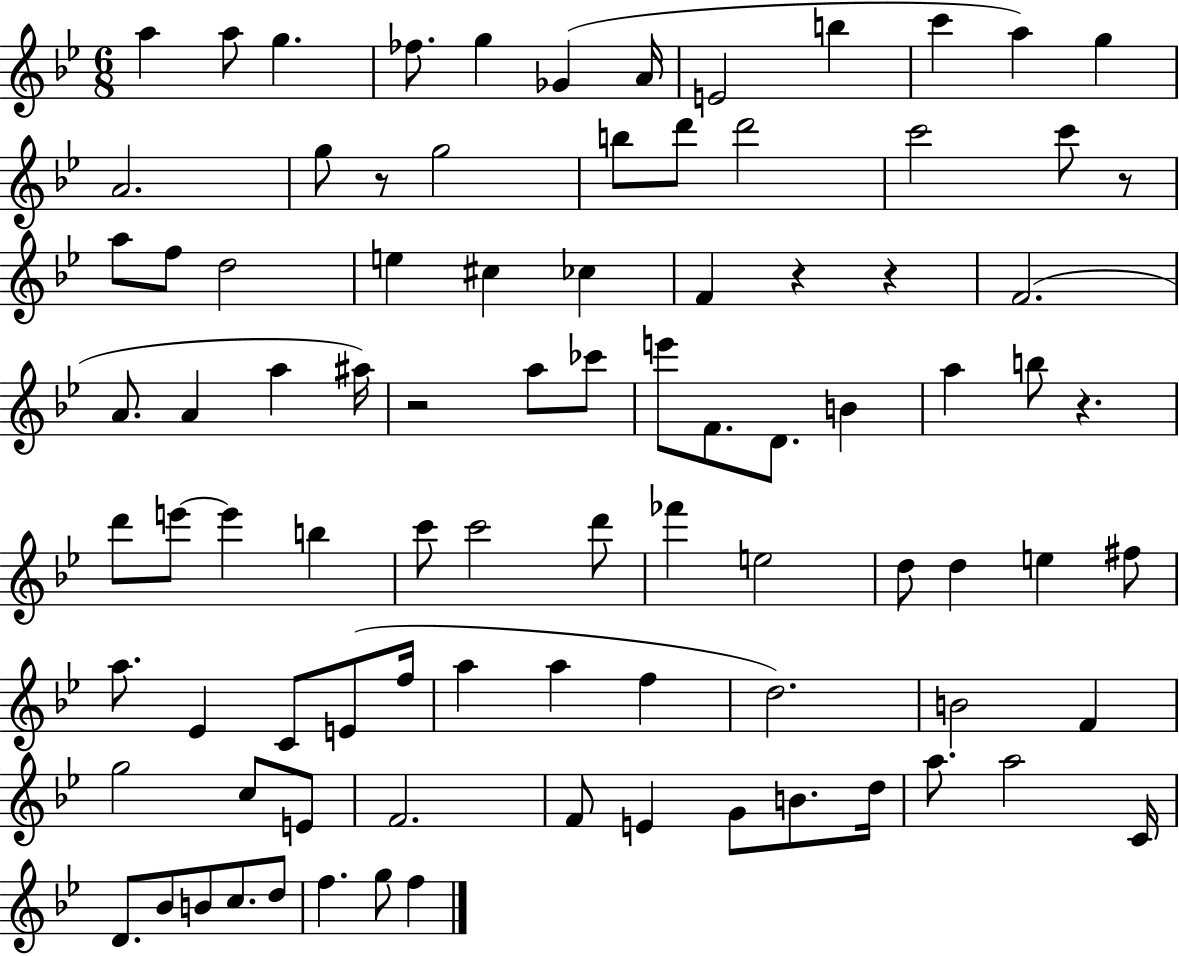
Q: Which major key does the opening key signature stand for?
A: Bb major